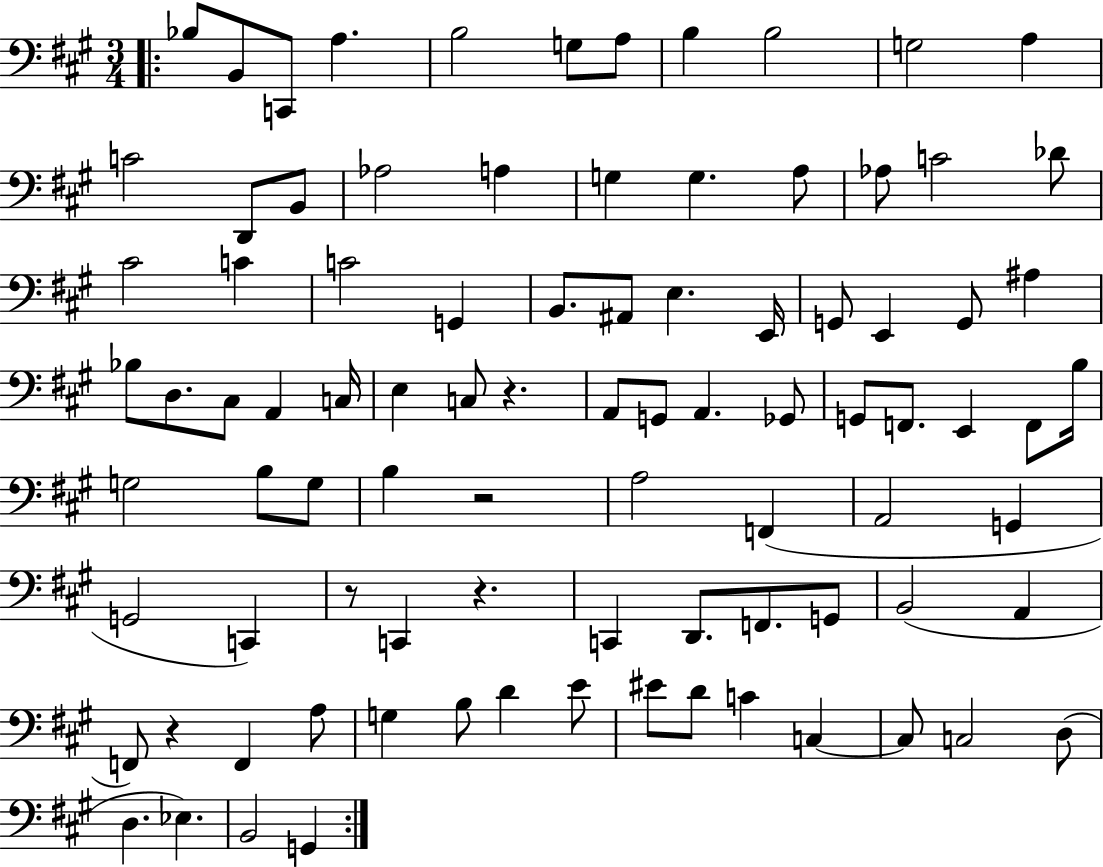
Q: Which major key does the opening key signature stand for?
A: A major